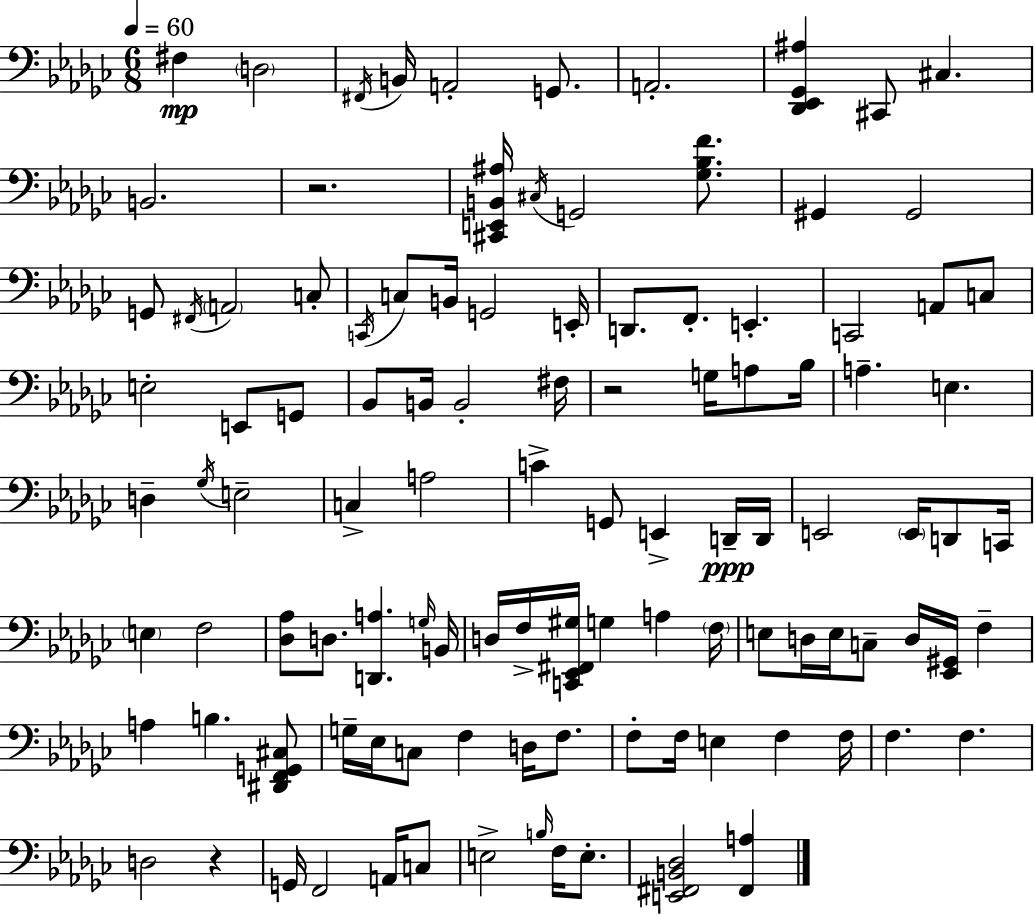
{
  \clef bass
  \numericTimeSignature
  \time 6/8
  \key ees \minor
  \tempo 4 = 60
  fis4\mp \parenthesize d2 | \acciaccatura { fis,16 } b,16 a,2-. g,8. | a,2.-. | <des, ees, ges, ais>4 cis,8 cis4. | \break b,2. | r2. | <cis, e, b, ais>16 \acciaccatura { cis16 } g,2 <ges bes f'>8. | gis,4 gis,2 | \break g,8 \acciaccatura { fis,16 } \parenthesize a,2 c8-. | \acciaccatura { c,16 } c8 b,16 g,2 e,16-. | d,8. f,8.-. e,4.-. | c,2 a,8 c8 | \break e2-. e,8 g,8 | bes,8 b,16 b,2-. fis16 | r2 g16 a8 bes16 | a4.-- e4. | \break d4-- \acciaccatura { ges16 } e2-- | c4-> a2 | c'4-> g,8 e,4-> d,16--\ppp d,16 | e,2 \parenthesize e,16 d,8 c,16 | \break \parenthesize e4 f2 | <des aes>8 d8. <d, a>4. \grace { g16 } b,16 | d16 f16-> <c, ees, fis, gis>16 g4 a4 \parenthesize f16 | e8 d16 e16 c8-- d16 <ees, gis,>16 f4-- | \break a4 b4. <dis, f, g, cis>8 | g16-- ees16 c8 f4 d16 f8. | f8-. f16 e4 f4 f16 | f4. f4. | \break d2 r4 | g,16 f,2 a,16 c8 | e2-> \grace { b16 } f16 e8.-. | <e, fis, b, des>2 <fis, a>4 | \break \bar "|."
}